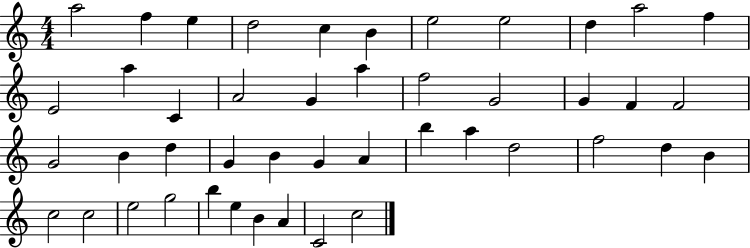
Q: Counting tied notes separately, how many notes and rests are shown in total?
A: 45